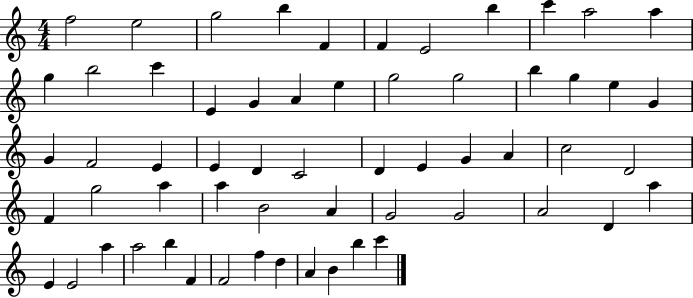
F5/h E5/h G5/h B5/q F4/q F4/q E4/h B5/q C6/q A5/h A5/q G5/q B5/h C6/q E4/q G4/q A4/q E5/q G5/h G5/h B5/q G5/q E5/q G4/q G4/q F4/h E4/q E4/q D4/q C4/h D4/q E4/q G4/q A4/q C5/h D4/h F4/q G5/h A5/q A5/q B4/h A4/q G4/h G4/h A4/h D4/q A5/q E4/q E4/h A5/q A5/h B5/q F4/q F4/h F5/q D5/q A4/q B4/q B5/q C6/q